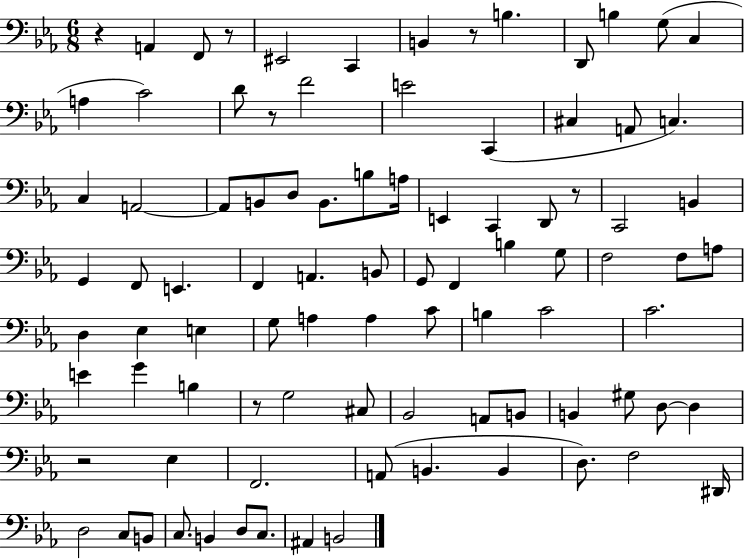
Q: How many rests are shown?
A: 7